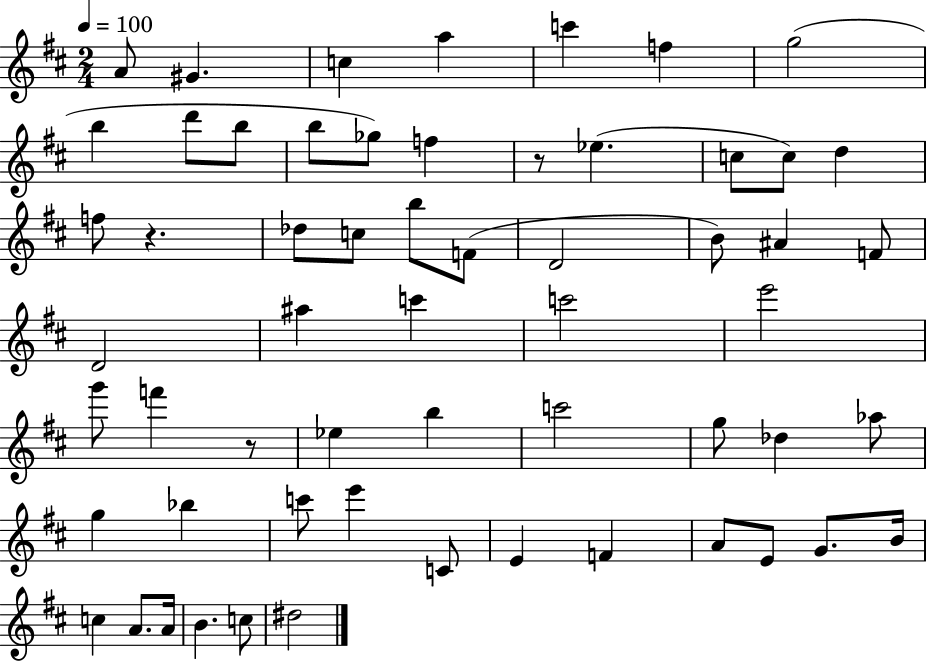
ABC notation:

X:1
T:
M:2/4
L:1/8
Q:1/4=100
K:D
A ^G3 | =c2 a2 | =c'2 =f2 | (g4 |
b2 d' b | b _g) =f2 | z (_e3 | =c =c) d2 |
=f z3 | _d =c b (=F | D4 | B) ^A2 =F |
D4 | ^a2 =c'2 | =c'4 | e'4 |
g' =f'2 z | _e2 b2 | =c'4 | g _d2 _a |
g2 _b2 | =c' e'2 =C | E2 =F2 | A E G3/2 B/2 |
=c2 A3/2 A/2 | B3 =c | ^d4 |]